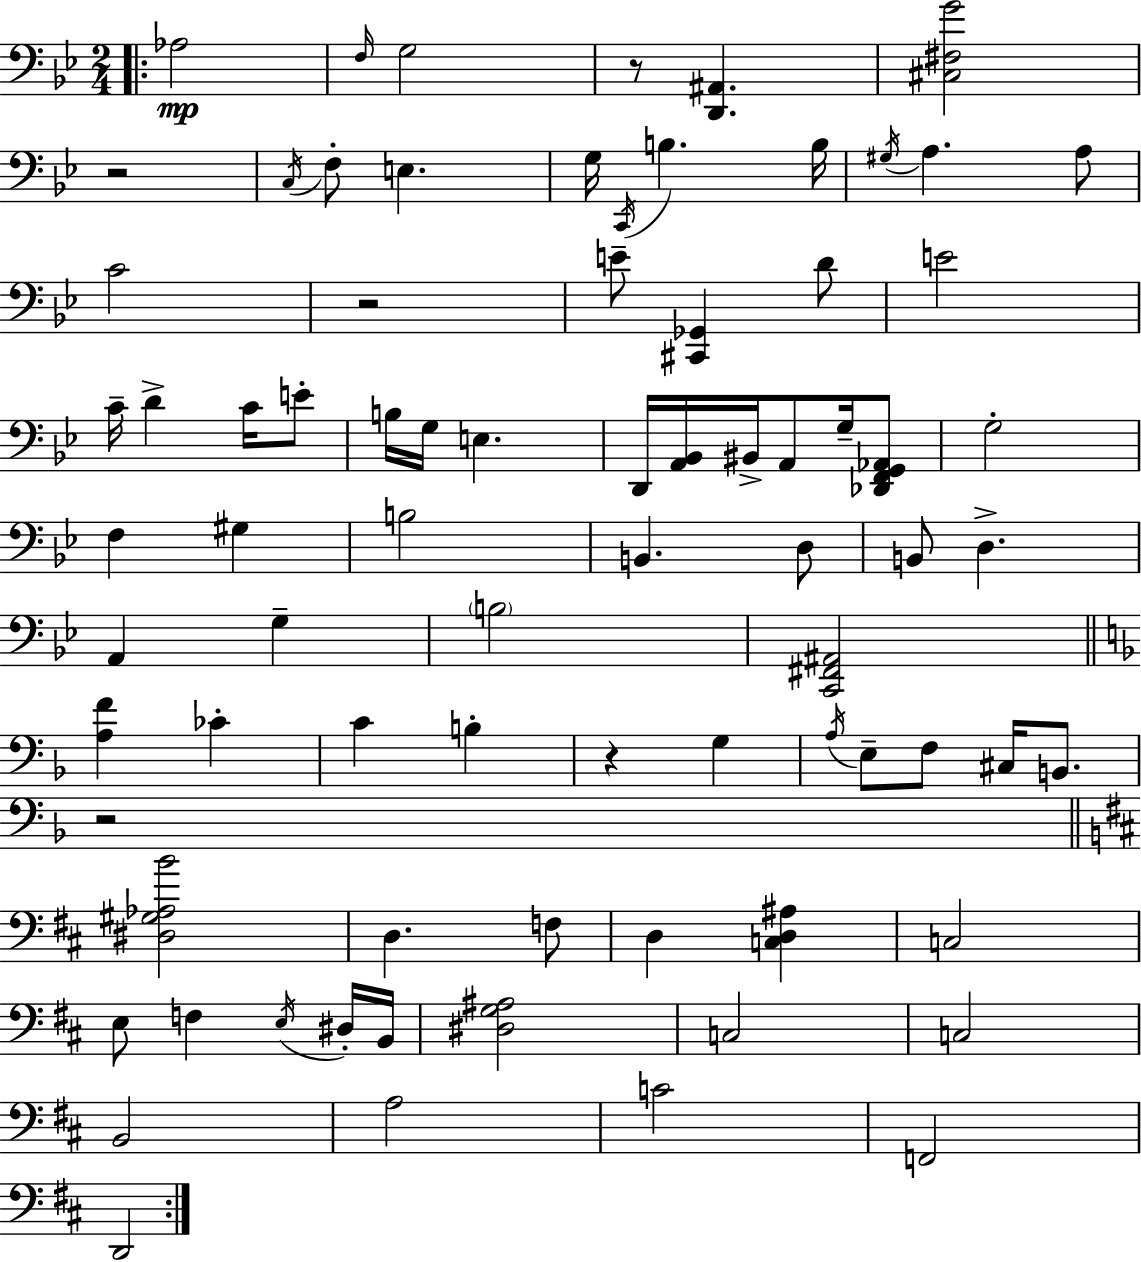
{
  \clef bass
  \numericTimeSignature
  \time 2/4
  \key bes \major
  \repeat volta 2 { \bar ".|:" aes2\mp | \grace { f16 } g2 | r8 <d, ais,>4. | <cis fis g'>2 | \break r2 | \acciaccatura { c16 } f8-. e4. | g16 \acciaccatura { c,16 } b4. b16 | \acciaccatura { gis16 } a4. a8 | \break c'2 | r2 | e'8-- <cis, ges,>4 d'8 | e'2 | \break c'16-- d'4-> c'16 e'8-. | b16 g16 e4. | d,16 <a, bes,>16 bis,16-> a,8 g16-- <des, f, g, aes,>8 | g2-. | \break f4 gis4 | b2 | b,4. d8 | b,8 d4.-> | \break a,4 g4-- | \parenthesize b2 | <c, fis, ais,>2 | \bar "||" \break \key d \minor <a f'>4 ces'4-. | c'4 b4-. | r4 g4 | \acciaccatura { a16 } e8-- f8 cis16 b,8. | \break r2 | \bar "||" \break \key d \major <dis gis aes b'>2 | d4. f8 | d4 <c d ais>4 | c2 | \break e8 f4 \acciaccatura { e16 } dis16-. b,16 | <dis g ais>2 | c2 | c2 | \break b,2 | a2 | c'2 | f,2 | \break d,2 | }
}